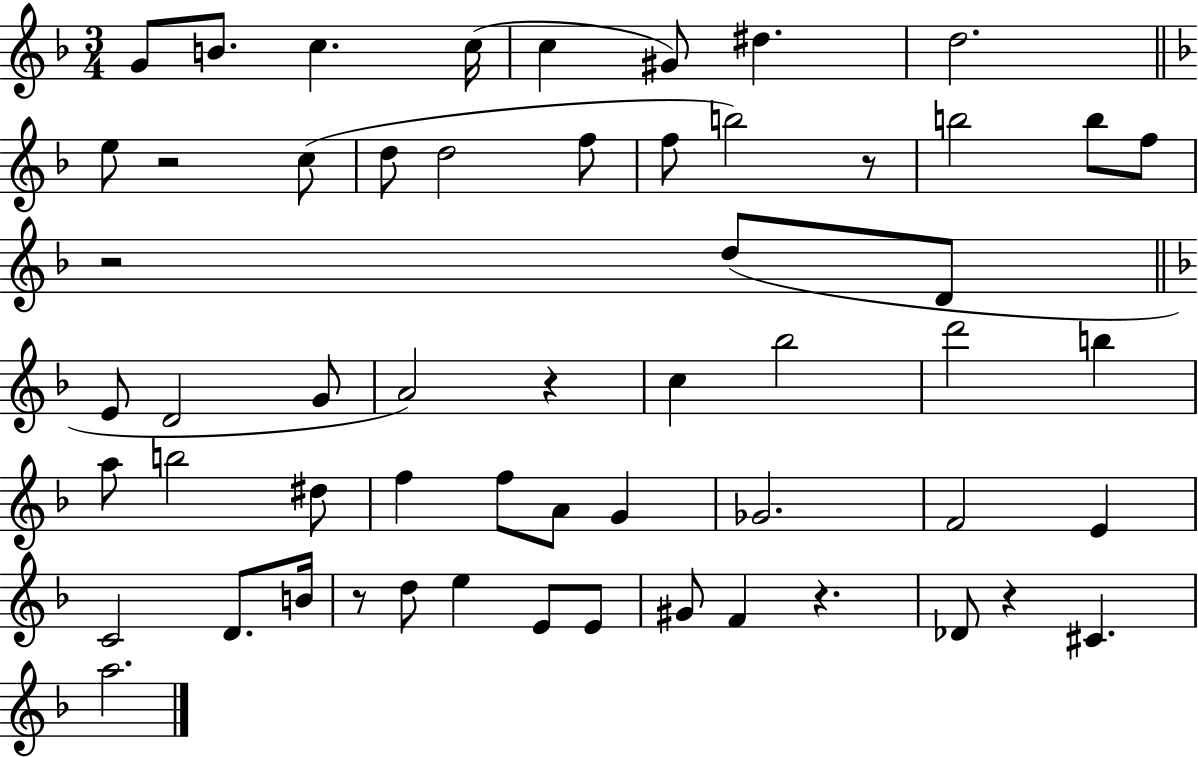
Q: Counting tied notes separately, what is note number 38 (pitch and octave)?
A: E4